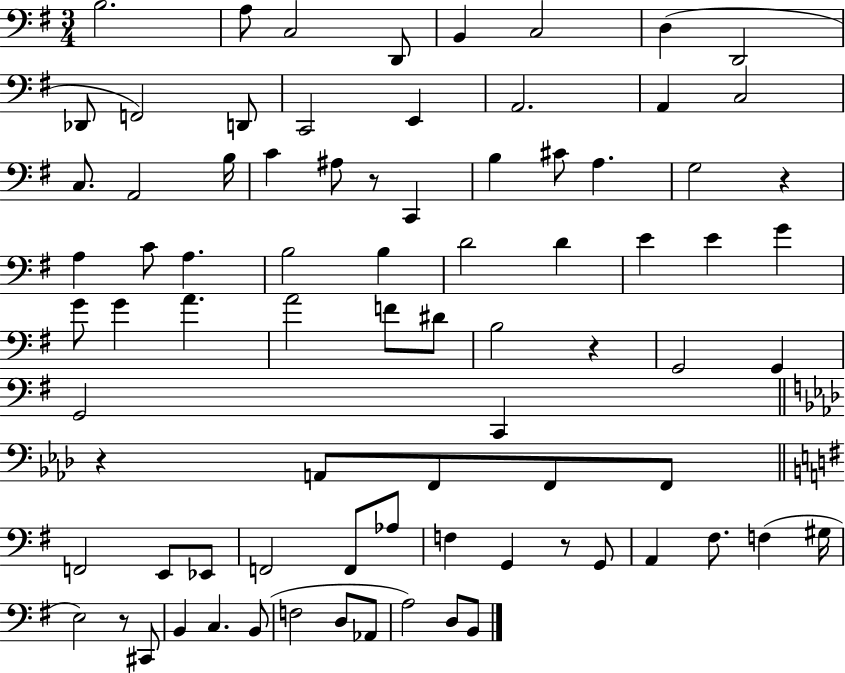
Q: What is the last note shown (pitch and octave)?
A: B2